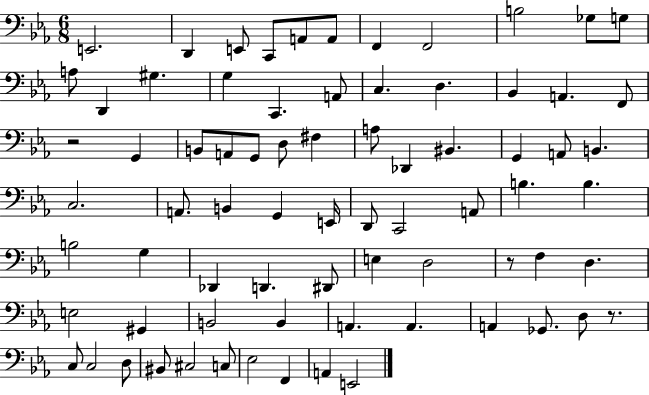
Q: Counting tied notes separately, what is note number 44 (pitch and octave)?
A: B3